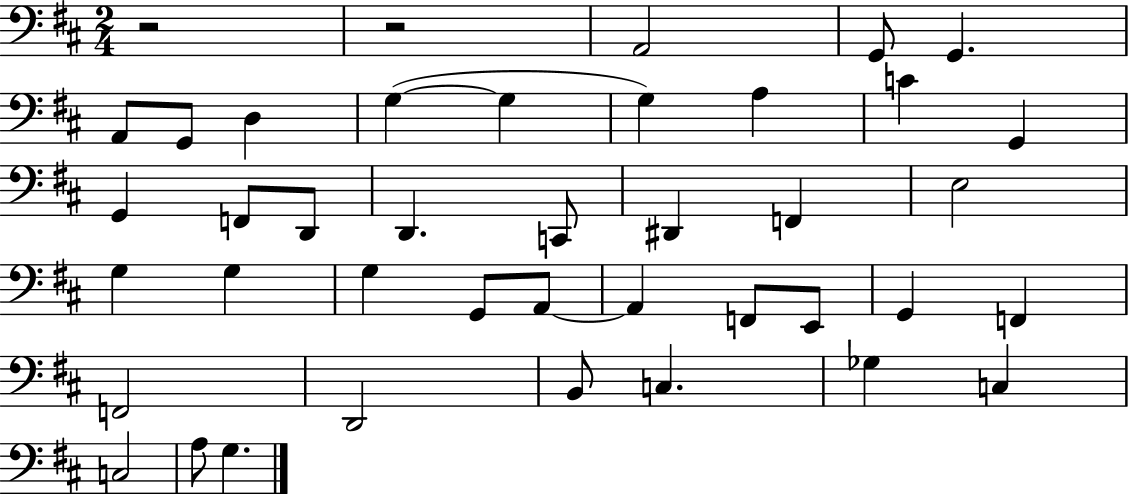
X:1
T:
M:2/4
L:1/8
K:D clef=bass
z4 | z4 | A,,4 | G,, G,,3 |
A,, G,, D,2 | (G,2- G,2 | G,2) A,2 | =C2 G,,2 |
G,,2 =F,, D,, | D,,3 =C,, | ^D,,2 =F,,2 | E,4 |
G,2 G,2 | G,2 G,, A,,- | A,,2 =F,, E,, | G,,2 =F,,2 |
=F,,4 | D,,4 | B,, =C,3 | _G,2 =C,2 |
=C,4 | A, G,3 |]